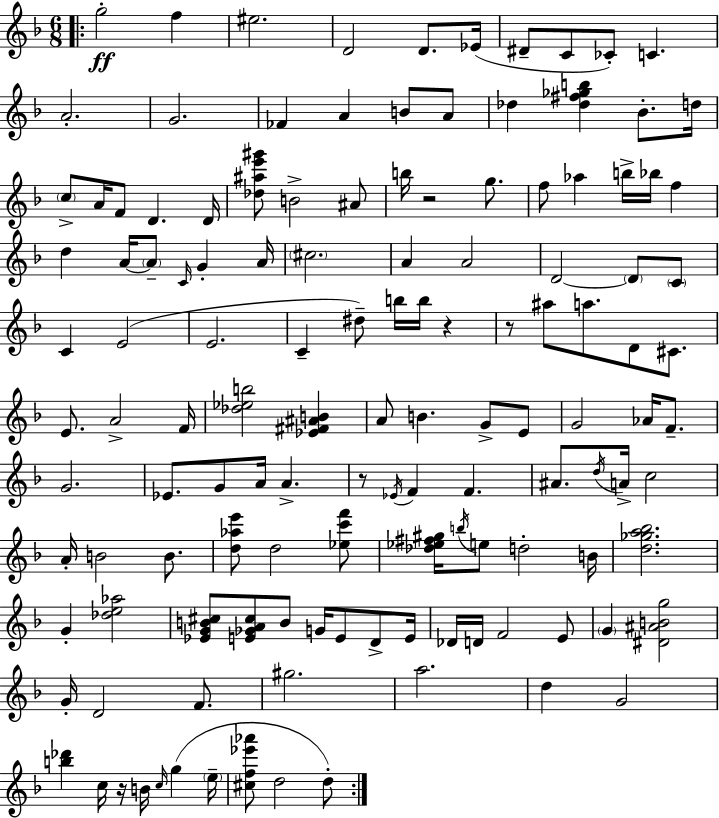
{
  \clef treble
  \numericTimeSignature
  \time 6/8
  \key f \major
  \repeat volta 2 { \bar ".|:" g''2-.\ff f''4 | eis''2. | d'2 d'8. ees'16( | dis'8-- c'8 ces'8-.) c'4. | \break a'2.-. | g'2. | fes'4 a'4 b'8 a'8 | des''4 <des'' fis'' ges'' b''>4 bes'8.-. d''16 | \break \parenthesize c''8-> a'16 f'8 d'4. d'16 | <des'' ais'' e''' gis'''>8 b'2-> ais'8 | b''16 r2 g''8. | f''8 aes''4 b''16-> bes''16 f''4 | \break d''4 a'16~ \parenthesize a'8-- \grace { c'16 } g'4-. a'16 | \parenthesize cis''2. | a'4 a'2 | d'2~ \parenthesize d'8 \parenthesize c'8 | \break c'4 e'2( | e'2. | c'4-- dis''8--) b''16 b''16 r4 | r8 ais''8 a''8. d'8 cis'8. | \break e'8. a'2-> f'16 | <des'' ees'' b''>2 <ees' fis' ais' b'>4 | a'8 b'4. g'8-> e'8 | g'2 aes'16 f'8.-- | \break g'2. | ees'8. g'8 a'16 a'4.-> | r8 \acciaccatura { ees'16 } f'4 f'4. | ais'8. \acciaccatura { d''16 } a'16-> c''2 | \break a'16-. b'2 b'8. | <d'' aes'' e'''>8 d''2 <ees'' c''' f'''>8 | <des'' ees'' fis'' gis''>16 \acciaccatura { b''16 } e''8 d''2-. b'16 | <d'' ges'' a'' bes''>2. | \break g'4-. <des'' e'' aes''>2 | <ees' g' b' cis''>8 <e' ges' a' cis''>8 b'8 g'16 e'8 d'8-> e'16 | des'16 d'16 f'2 e'8 | \parenthesize g'4 <dis' ais' b' g''>2 | \break g'16-. d'2 f'8. | gis''2. | a''2. | d''4 g'2 | \break <b'' des'''>4 c''16 r16 b'16 \grace { c''16 }( g''4 \parenthesize e''16-- | <cis'' f'' ees''' aes'''>8 d''2 d''8-.) | }
}